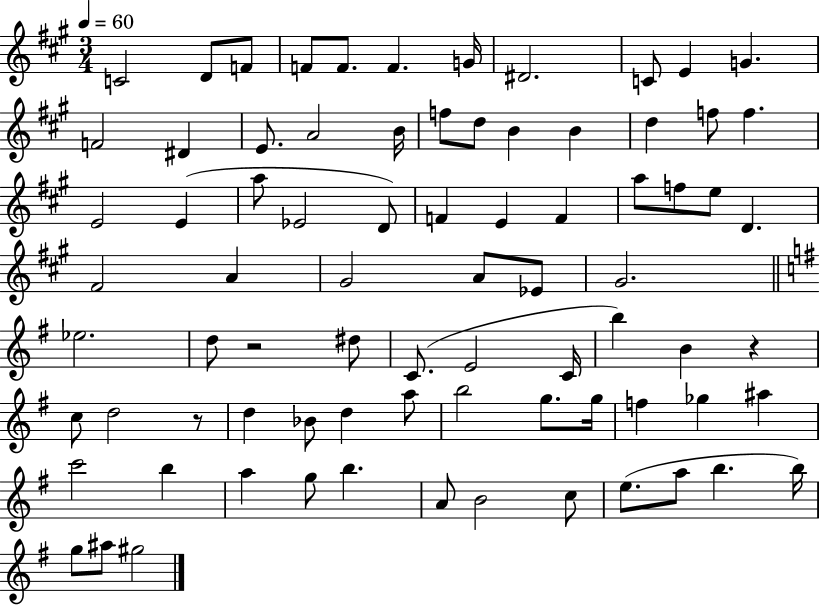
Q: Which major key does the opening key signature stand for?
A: A major